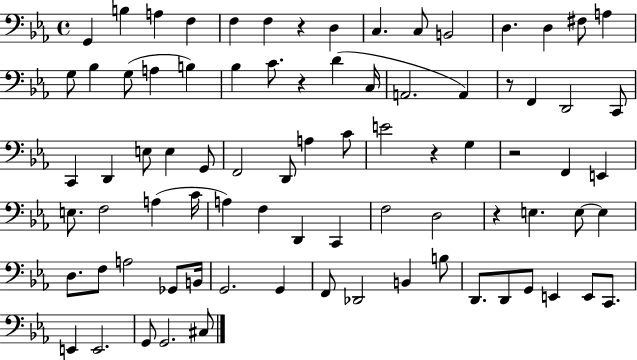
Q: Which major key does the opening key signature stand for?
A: Eb major